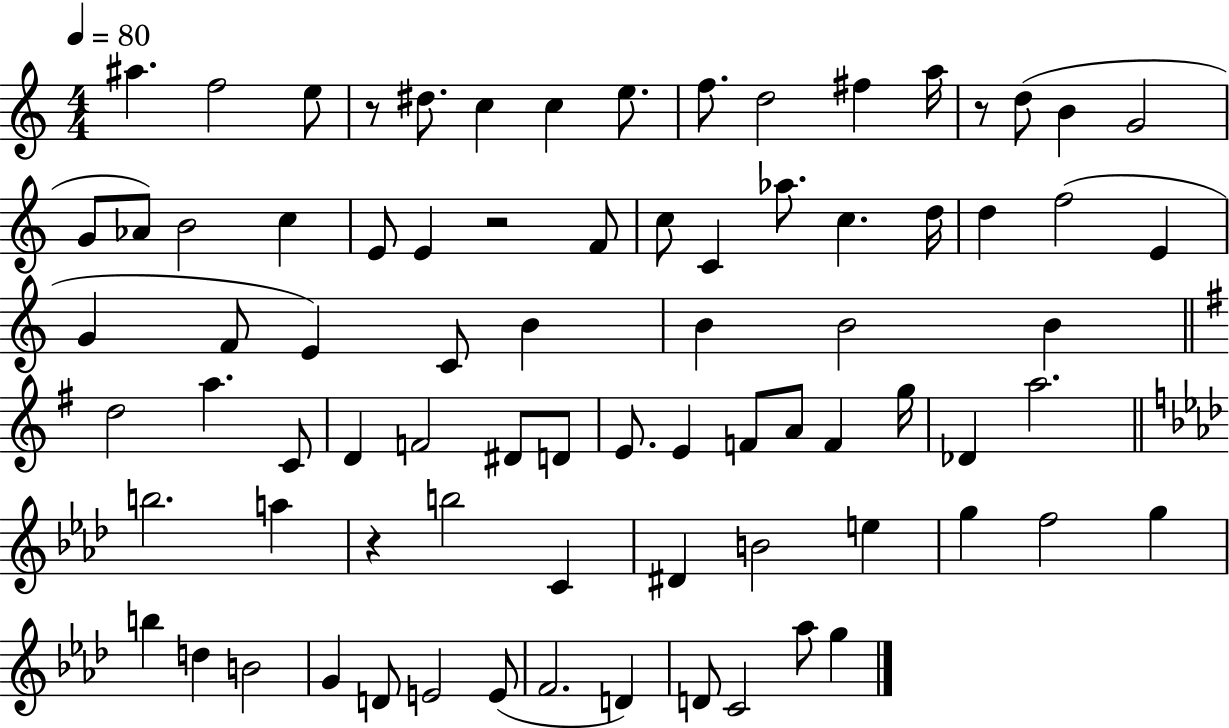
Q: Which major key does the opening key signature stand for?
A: C major